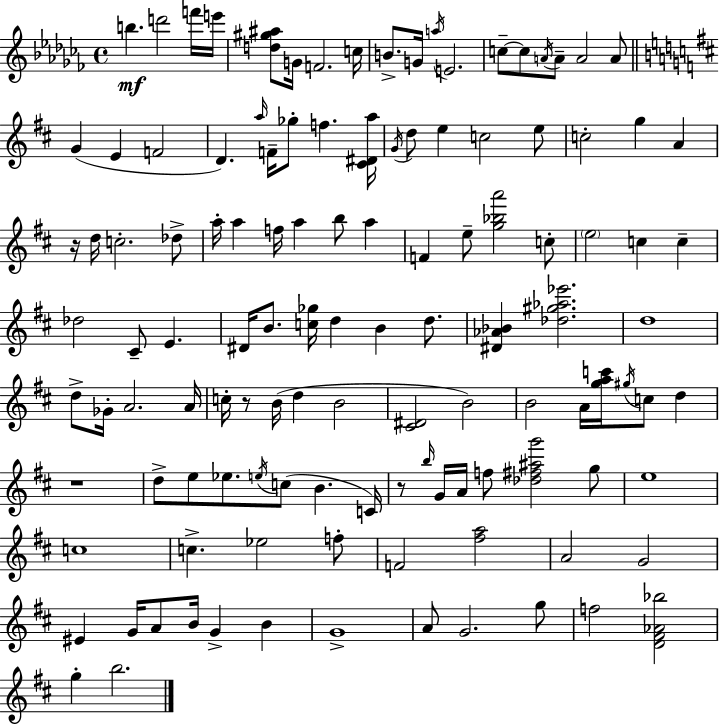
X:1
T:
M:C
L:1/8
K:Abm
!mf!=b3 =d'4 =f'/2 =e'/2 | [=d^g^a] =G/2 =F6 =c/2 | !accent!=B3/2 =G/2 {/=a/2} =E6 | !tenuto!=c- =c {/=A/2} !tenuto!=A =A4 =A ||
K:Bm
(G2 E2 =F4 | D3) {a/2} !tenuto!=F/2 ._g =f3 [C^Da]/2 | {/G/2} d e2 =c4 e | .=c4 g2 A2 |
z/2 d/2 .=c6 !accent!_d | .a/2 a2 =f/2 a2 b a2 | =F2 !tenuto!e [g_ba']4 .=c | e4 =c2 !tenuto!=c2 |
_d4 !tenuto!C E3 | ^D/2 B3/2 [=c_g]/2 =d2 B2 =d3/2 | [^D_A_B]2 [_d^g_a_e']6 | d8 |
!accent!d ._G/2 A6 A/2 | .=c/2 z (B/2 d2 B4 | [C^D]4 B4) | B4 A/2 [ga=c']/2 {/^g/2} =c d2 |
z8 | !accent!d e _e3/2 {/=e/2} (=c B3 =C/2) | z {b/2} G/2 A/2 =f [_d^f^ag']4 g | e8 |
=c8 | !accent!=c3 _e4 .=f | =F4 [^fa]4 | A4 G4 |
^E2 G/2 A B/2 !accent!G2 B2 | !accent!G8 | A G6 g | =f4 [D^F_A_b]4 |
.g2 b6 |]